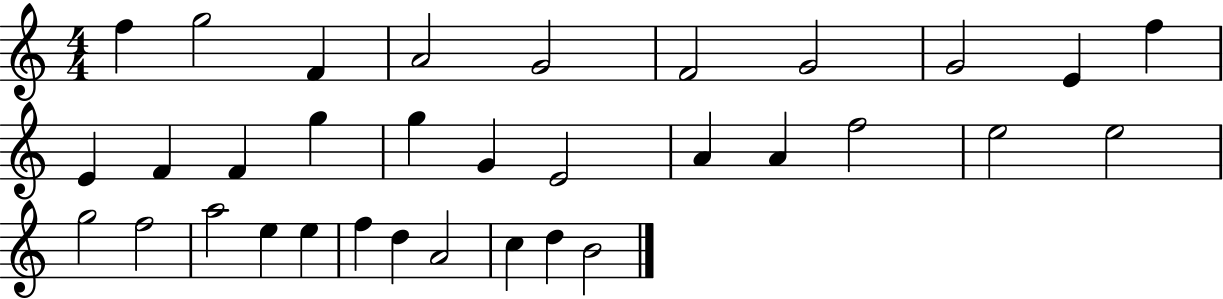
X:1
T:
M:4/4
L:1/8
K:C
f2 g4 F2 | A4 G4 | F4 G4 | G4 E2 f2 |
E2 F2 F2 g2 | g2 G2 E4 | A2 A2 f4 | e4 e4 |
g4 f4 | a4 e2 e2 | f2 d2 A4 | c2 d2 B4 |]